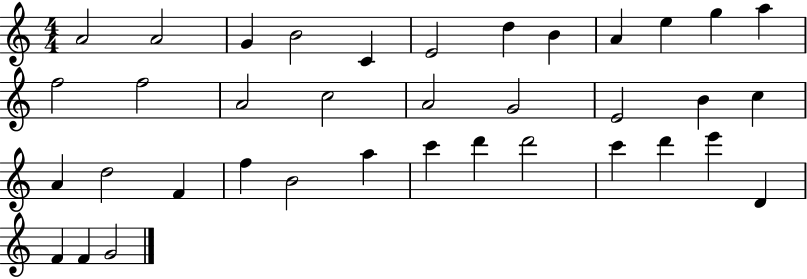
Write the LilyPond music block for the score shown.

{
  \clef treble
  \numericTimeSignature
  \time 4/4
  \key c \major
  a'2 a'2 | g'4 b'2 c'4 | e'2 d''4 b'4 | a'4 e''4 g''4 a''4 | \break f''2 f''2 | a'2 c''2 | a'2 g'2 | e'2 b'4 c''4 | \break a'4 d''2 f'4 | f''4 b'2 a''4 | c'''4 d'''4 d'''2 | c'''4 d'''4 e'''4 d'4 | \break f'4 f'4 g'2 | \bar "|."
}